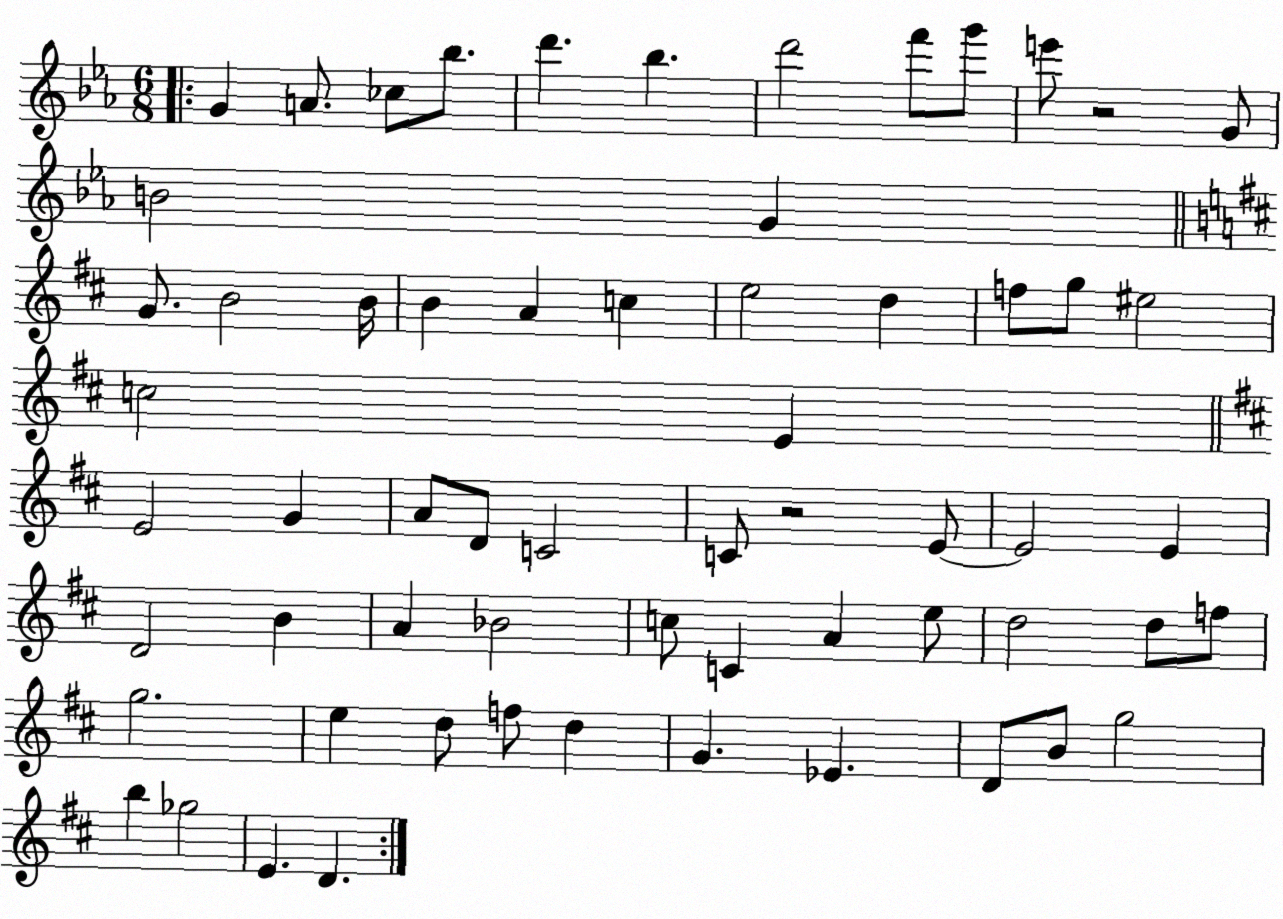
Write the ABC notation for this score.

X:1
T:
M:6/8
L:1/8
K:Eb
|: G2 =A3/2 _c b3/2 | d'3 b3 | d'4 f' g' | =e' z4 G |
=B4 G2 ||
K:Bm
G3/2 B4 B/2 | B2 A2 =c2 | e4 d2 | =f g ^e4 |
=c4 E2 ||
K:D
E4 G2 | A D =C4 | =C z4 E- | E4 E2 |
D4 B2 | A2 _B4 | =c =C2 A2 e | d4 d =f |
g6 | e2 d =f d2 | G3 _E3 | D B g4 |
b2 _g4 | E3 D3 :|